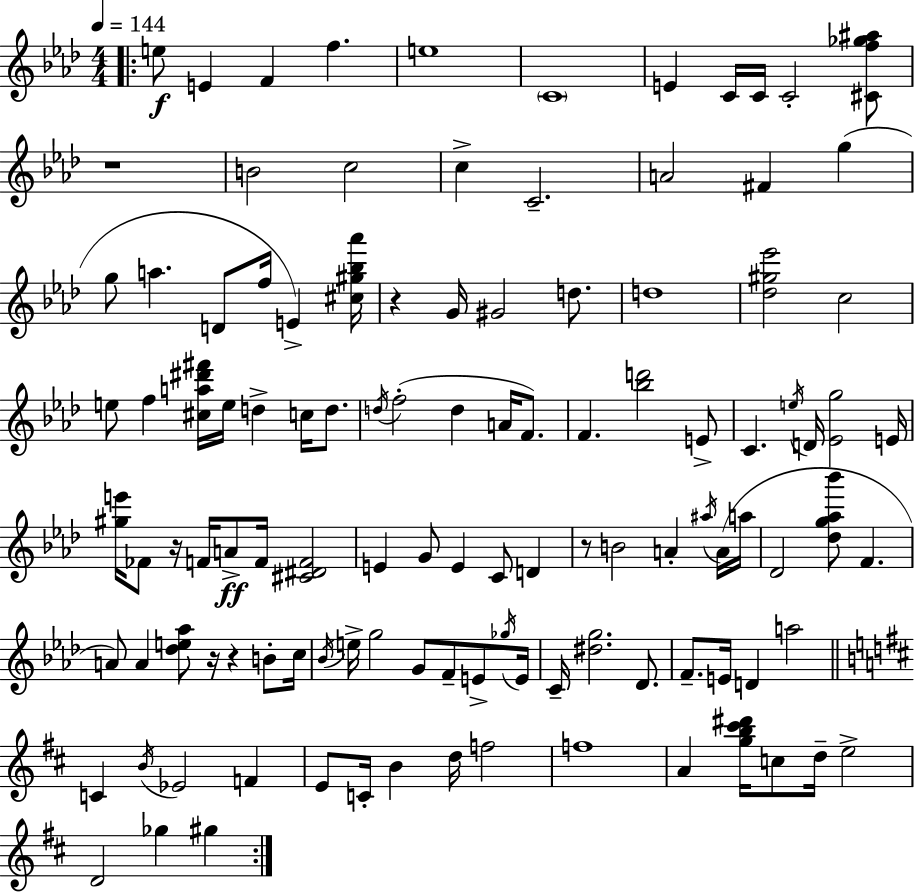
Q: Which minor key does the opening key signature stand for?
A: F minor